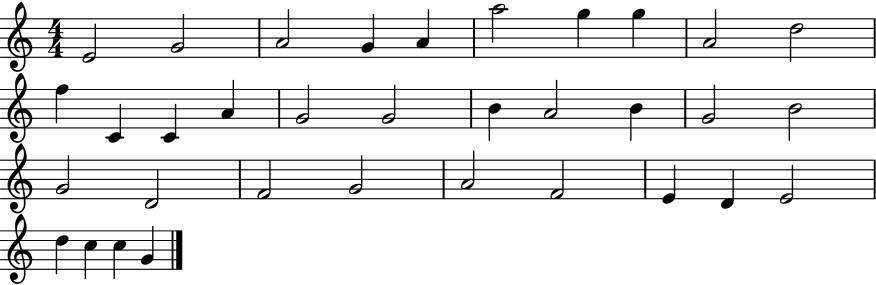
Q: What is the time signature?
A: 4/4